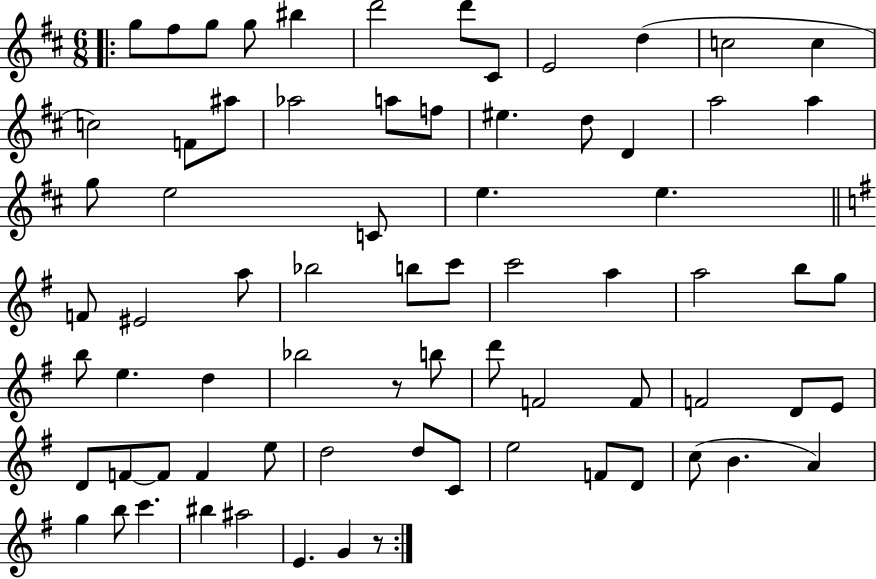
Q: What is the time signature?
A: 6/8